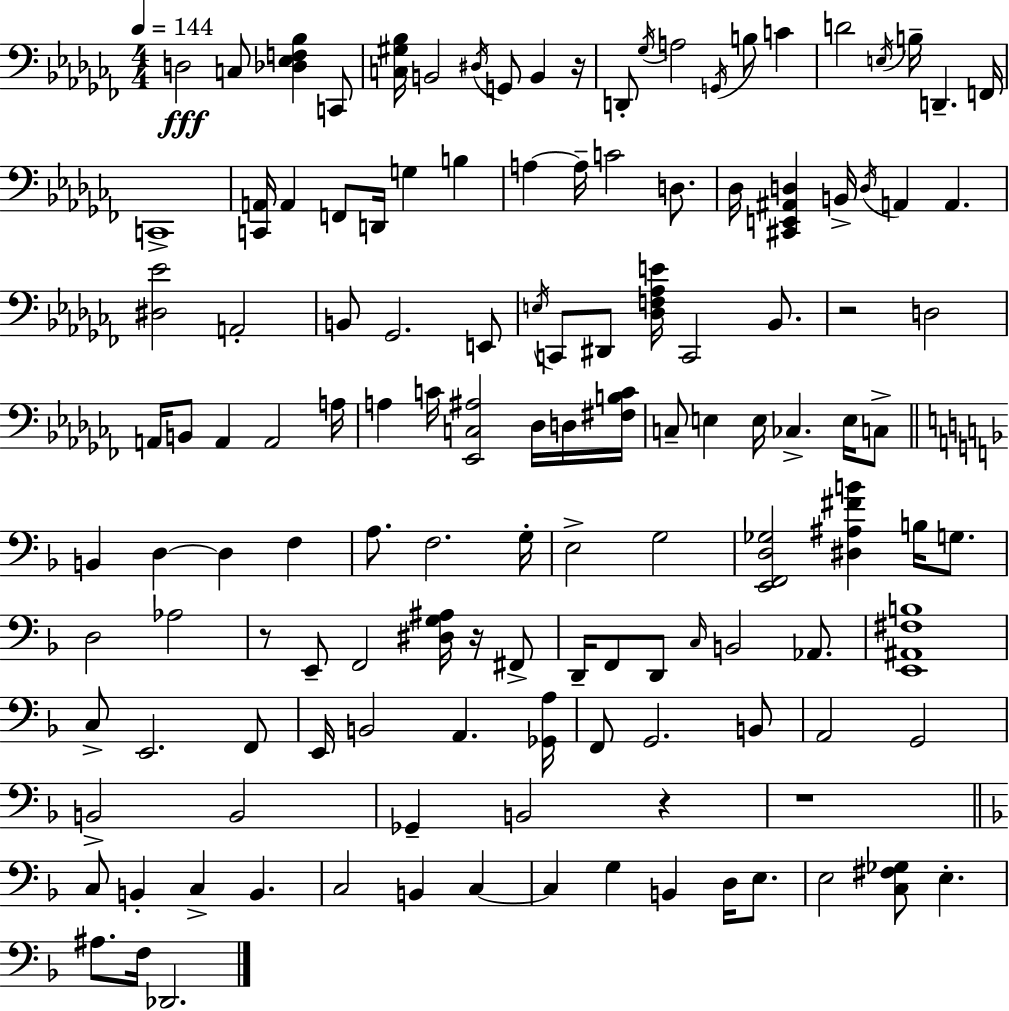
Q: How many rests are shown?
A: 6